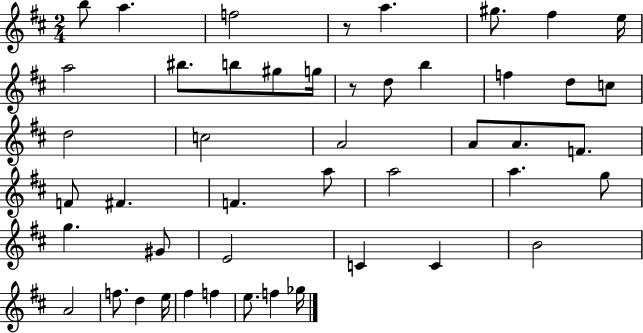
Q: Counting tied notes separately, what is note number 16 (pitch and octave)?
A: D5